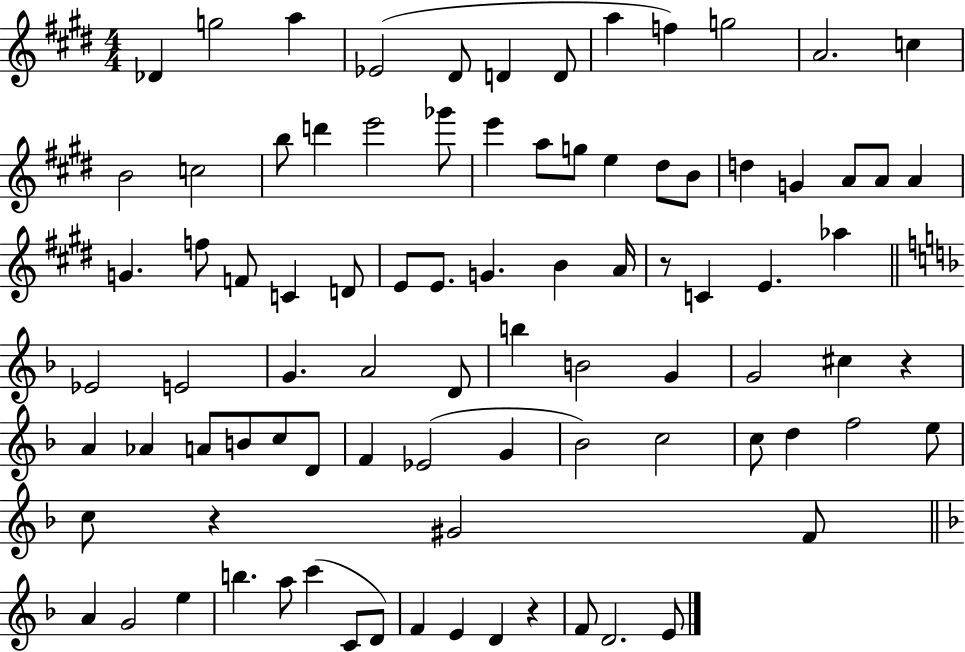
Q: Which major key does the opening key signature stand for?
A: E major